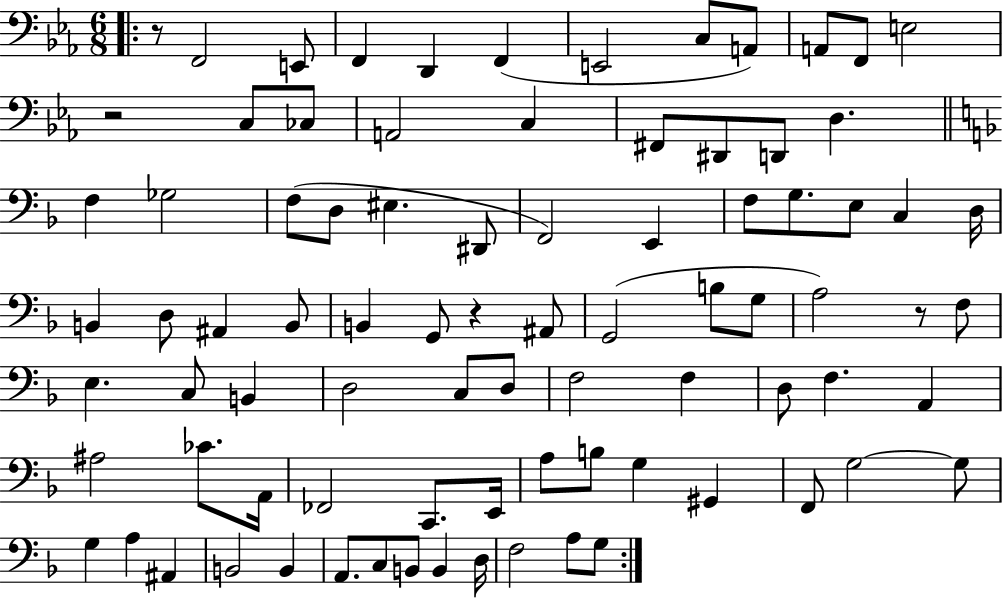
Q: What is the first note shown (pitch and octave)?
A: F2